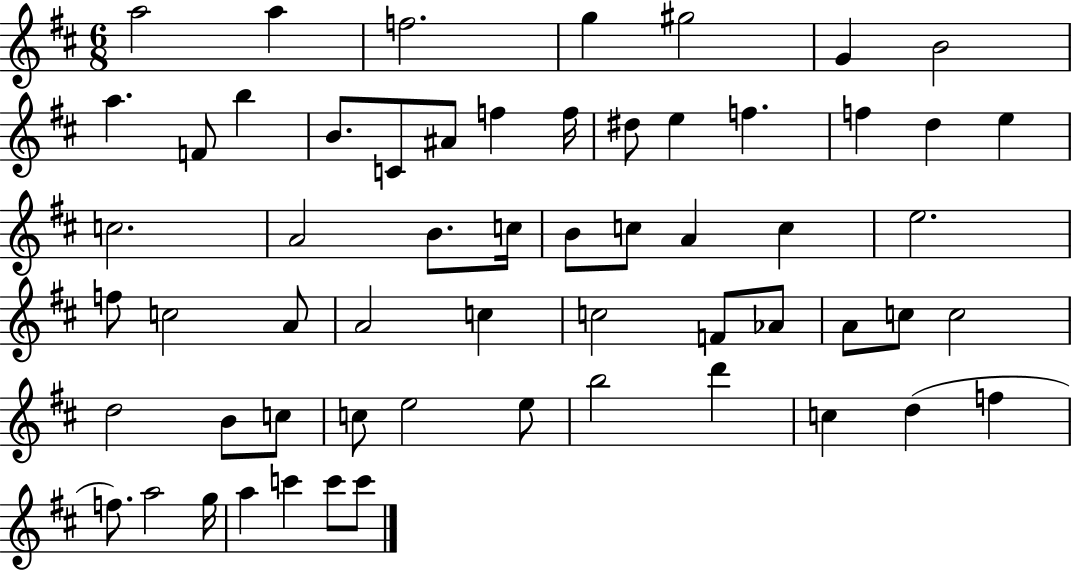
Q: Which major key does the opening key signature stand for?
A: D major